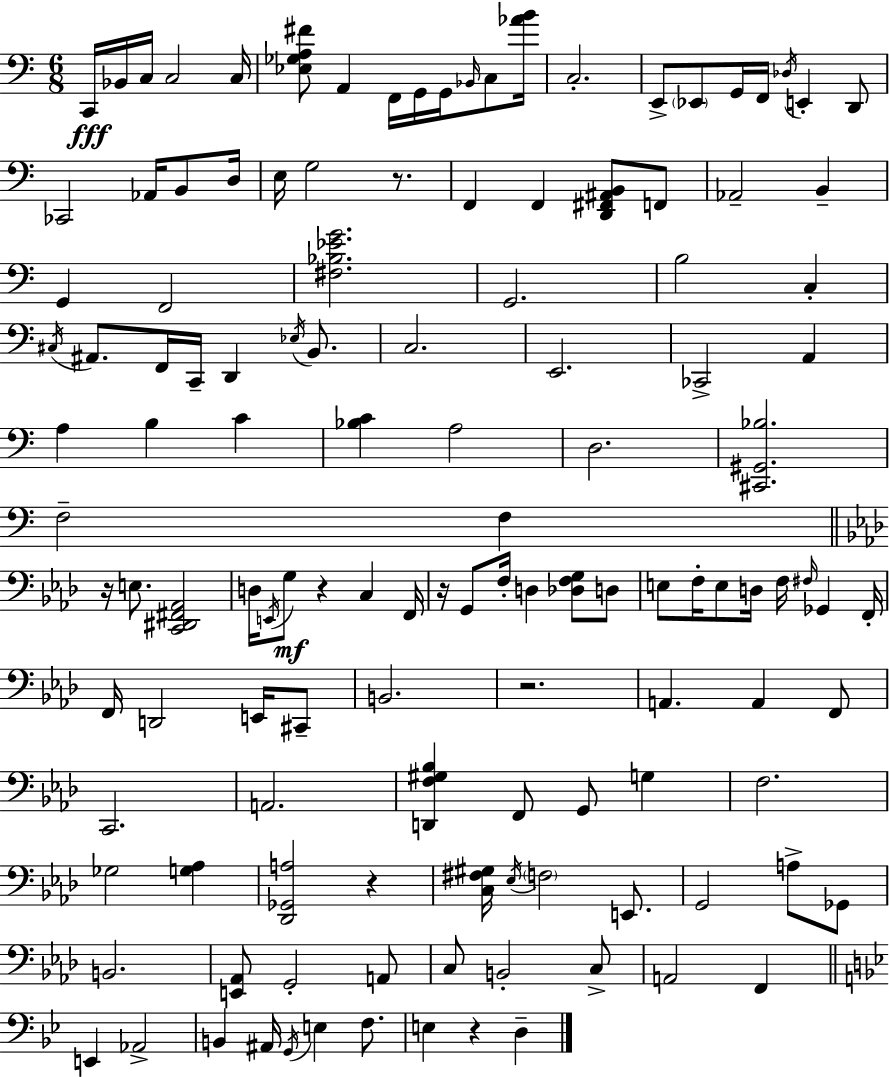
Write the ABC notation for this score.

X:1
T:
M:6/8
L:1/8
K:C clef=bass
!fff!C,,/2 _B,,/2 C,/2 C,4 C,/2 | [_E,_G,A,^F] A,,2 =F,,/2 =G,,/2 =G,,/2 {_B,,/2} C, [_A=B]/2 | .C,6 | !accent!E,, _E,, G,,/2 F,,/2 {/_D,/2} .=E,,2 =D,, |
_C,,4 _A,,/2 B,, D,/2 | E,/2 G,4 z3/2 | F,,2 F,,2 [D,,^F,,^A,,B,,] =F,, | !tenuto!_A,,4 !tenuto!B,,2 |
G,,2 F,,4 | [^F,_B,_EG]6 | G,,6 | B,4 .C,2 |
{/^C,/2} ^A,,3/2 F,,/2 !tenuto!=C,,/2 D,,2 {/_E,/2} B,,3/2 | C,6 | E,,6 | !accent!_C,,4 A,,2 |
A,2 B,2 C2 | [_B,C]2 A,4 | D,6 | [^C,,^G,,_B,]6 |
!tenuto!F,4 F,2 ||
K:Ab clef=bass
z/2 =E,3/2 [C,,^D,,^F,,A,,]4 | =D,/2 {/=E,,/2} !mf!G, z2 C,2 F,,/2 | z/2 G,, .F,/2 =D,2 [_D,F,G,] =D, | =E, .F,/2 =E, =D,/2 F,/2 {^F,/2} _G,,2 .=F,,/2 |
F,,/2 =D,,4 =E,,/2 !tenuto!^C,, | =B,,6 | z6 | =A,,3 =A,,2 F,, |
C,,6 | =A,,6 | [=D,,F,^G,B,]2 F,, =G,, =G,2 | F,6 |
_G,4 [=G,A,]2 | [D,,_G,,=A,]4 z2 | [C,^F,^G,]/2 {/E,/2} =F,4 =E,,3/2 | G,,4 !accent!=A, _G,, |
=B,,6 | [=E,,A,,] .G,,4 =A,, | C, .=B,,4 !accent!C, | =A,,4 F,,2 ||
K:Gm clef=bass
=E,,2 !accent!_A,,4 | =B,,2 ^A,,/2 {/G,,/2} =E,2 F,3/2 | =E,2 z2 !tenuto!D,2 |]